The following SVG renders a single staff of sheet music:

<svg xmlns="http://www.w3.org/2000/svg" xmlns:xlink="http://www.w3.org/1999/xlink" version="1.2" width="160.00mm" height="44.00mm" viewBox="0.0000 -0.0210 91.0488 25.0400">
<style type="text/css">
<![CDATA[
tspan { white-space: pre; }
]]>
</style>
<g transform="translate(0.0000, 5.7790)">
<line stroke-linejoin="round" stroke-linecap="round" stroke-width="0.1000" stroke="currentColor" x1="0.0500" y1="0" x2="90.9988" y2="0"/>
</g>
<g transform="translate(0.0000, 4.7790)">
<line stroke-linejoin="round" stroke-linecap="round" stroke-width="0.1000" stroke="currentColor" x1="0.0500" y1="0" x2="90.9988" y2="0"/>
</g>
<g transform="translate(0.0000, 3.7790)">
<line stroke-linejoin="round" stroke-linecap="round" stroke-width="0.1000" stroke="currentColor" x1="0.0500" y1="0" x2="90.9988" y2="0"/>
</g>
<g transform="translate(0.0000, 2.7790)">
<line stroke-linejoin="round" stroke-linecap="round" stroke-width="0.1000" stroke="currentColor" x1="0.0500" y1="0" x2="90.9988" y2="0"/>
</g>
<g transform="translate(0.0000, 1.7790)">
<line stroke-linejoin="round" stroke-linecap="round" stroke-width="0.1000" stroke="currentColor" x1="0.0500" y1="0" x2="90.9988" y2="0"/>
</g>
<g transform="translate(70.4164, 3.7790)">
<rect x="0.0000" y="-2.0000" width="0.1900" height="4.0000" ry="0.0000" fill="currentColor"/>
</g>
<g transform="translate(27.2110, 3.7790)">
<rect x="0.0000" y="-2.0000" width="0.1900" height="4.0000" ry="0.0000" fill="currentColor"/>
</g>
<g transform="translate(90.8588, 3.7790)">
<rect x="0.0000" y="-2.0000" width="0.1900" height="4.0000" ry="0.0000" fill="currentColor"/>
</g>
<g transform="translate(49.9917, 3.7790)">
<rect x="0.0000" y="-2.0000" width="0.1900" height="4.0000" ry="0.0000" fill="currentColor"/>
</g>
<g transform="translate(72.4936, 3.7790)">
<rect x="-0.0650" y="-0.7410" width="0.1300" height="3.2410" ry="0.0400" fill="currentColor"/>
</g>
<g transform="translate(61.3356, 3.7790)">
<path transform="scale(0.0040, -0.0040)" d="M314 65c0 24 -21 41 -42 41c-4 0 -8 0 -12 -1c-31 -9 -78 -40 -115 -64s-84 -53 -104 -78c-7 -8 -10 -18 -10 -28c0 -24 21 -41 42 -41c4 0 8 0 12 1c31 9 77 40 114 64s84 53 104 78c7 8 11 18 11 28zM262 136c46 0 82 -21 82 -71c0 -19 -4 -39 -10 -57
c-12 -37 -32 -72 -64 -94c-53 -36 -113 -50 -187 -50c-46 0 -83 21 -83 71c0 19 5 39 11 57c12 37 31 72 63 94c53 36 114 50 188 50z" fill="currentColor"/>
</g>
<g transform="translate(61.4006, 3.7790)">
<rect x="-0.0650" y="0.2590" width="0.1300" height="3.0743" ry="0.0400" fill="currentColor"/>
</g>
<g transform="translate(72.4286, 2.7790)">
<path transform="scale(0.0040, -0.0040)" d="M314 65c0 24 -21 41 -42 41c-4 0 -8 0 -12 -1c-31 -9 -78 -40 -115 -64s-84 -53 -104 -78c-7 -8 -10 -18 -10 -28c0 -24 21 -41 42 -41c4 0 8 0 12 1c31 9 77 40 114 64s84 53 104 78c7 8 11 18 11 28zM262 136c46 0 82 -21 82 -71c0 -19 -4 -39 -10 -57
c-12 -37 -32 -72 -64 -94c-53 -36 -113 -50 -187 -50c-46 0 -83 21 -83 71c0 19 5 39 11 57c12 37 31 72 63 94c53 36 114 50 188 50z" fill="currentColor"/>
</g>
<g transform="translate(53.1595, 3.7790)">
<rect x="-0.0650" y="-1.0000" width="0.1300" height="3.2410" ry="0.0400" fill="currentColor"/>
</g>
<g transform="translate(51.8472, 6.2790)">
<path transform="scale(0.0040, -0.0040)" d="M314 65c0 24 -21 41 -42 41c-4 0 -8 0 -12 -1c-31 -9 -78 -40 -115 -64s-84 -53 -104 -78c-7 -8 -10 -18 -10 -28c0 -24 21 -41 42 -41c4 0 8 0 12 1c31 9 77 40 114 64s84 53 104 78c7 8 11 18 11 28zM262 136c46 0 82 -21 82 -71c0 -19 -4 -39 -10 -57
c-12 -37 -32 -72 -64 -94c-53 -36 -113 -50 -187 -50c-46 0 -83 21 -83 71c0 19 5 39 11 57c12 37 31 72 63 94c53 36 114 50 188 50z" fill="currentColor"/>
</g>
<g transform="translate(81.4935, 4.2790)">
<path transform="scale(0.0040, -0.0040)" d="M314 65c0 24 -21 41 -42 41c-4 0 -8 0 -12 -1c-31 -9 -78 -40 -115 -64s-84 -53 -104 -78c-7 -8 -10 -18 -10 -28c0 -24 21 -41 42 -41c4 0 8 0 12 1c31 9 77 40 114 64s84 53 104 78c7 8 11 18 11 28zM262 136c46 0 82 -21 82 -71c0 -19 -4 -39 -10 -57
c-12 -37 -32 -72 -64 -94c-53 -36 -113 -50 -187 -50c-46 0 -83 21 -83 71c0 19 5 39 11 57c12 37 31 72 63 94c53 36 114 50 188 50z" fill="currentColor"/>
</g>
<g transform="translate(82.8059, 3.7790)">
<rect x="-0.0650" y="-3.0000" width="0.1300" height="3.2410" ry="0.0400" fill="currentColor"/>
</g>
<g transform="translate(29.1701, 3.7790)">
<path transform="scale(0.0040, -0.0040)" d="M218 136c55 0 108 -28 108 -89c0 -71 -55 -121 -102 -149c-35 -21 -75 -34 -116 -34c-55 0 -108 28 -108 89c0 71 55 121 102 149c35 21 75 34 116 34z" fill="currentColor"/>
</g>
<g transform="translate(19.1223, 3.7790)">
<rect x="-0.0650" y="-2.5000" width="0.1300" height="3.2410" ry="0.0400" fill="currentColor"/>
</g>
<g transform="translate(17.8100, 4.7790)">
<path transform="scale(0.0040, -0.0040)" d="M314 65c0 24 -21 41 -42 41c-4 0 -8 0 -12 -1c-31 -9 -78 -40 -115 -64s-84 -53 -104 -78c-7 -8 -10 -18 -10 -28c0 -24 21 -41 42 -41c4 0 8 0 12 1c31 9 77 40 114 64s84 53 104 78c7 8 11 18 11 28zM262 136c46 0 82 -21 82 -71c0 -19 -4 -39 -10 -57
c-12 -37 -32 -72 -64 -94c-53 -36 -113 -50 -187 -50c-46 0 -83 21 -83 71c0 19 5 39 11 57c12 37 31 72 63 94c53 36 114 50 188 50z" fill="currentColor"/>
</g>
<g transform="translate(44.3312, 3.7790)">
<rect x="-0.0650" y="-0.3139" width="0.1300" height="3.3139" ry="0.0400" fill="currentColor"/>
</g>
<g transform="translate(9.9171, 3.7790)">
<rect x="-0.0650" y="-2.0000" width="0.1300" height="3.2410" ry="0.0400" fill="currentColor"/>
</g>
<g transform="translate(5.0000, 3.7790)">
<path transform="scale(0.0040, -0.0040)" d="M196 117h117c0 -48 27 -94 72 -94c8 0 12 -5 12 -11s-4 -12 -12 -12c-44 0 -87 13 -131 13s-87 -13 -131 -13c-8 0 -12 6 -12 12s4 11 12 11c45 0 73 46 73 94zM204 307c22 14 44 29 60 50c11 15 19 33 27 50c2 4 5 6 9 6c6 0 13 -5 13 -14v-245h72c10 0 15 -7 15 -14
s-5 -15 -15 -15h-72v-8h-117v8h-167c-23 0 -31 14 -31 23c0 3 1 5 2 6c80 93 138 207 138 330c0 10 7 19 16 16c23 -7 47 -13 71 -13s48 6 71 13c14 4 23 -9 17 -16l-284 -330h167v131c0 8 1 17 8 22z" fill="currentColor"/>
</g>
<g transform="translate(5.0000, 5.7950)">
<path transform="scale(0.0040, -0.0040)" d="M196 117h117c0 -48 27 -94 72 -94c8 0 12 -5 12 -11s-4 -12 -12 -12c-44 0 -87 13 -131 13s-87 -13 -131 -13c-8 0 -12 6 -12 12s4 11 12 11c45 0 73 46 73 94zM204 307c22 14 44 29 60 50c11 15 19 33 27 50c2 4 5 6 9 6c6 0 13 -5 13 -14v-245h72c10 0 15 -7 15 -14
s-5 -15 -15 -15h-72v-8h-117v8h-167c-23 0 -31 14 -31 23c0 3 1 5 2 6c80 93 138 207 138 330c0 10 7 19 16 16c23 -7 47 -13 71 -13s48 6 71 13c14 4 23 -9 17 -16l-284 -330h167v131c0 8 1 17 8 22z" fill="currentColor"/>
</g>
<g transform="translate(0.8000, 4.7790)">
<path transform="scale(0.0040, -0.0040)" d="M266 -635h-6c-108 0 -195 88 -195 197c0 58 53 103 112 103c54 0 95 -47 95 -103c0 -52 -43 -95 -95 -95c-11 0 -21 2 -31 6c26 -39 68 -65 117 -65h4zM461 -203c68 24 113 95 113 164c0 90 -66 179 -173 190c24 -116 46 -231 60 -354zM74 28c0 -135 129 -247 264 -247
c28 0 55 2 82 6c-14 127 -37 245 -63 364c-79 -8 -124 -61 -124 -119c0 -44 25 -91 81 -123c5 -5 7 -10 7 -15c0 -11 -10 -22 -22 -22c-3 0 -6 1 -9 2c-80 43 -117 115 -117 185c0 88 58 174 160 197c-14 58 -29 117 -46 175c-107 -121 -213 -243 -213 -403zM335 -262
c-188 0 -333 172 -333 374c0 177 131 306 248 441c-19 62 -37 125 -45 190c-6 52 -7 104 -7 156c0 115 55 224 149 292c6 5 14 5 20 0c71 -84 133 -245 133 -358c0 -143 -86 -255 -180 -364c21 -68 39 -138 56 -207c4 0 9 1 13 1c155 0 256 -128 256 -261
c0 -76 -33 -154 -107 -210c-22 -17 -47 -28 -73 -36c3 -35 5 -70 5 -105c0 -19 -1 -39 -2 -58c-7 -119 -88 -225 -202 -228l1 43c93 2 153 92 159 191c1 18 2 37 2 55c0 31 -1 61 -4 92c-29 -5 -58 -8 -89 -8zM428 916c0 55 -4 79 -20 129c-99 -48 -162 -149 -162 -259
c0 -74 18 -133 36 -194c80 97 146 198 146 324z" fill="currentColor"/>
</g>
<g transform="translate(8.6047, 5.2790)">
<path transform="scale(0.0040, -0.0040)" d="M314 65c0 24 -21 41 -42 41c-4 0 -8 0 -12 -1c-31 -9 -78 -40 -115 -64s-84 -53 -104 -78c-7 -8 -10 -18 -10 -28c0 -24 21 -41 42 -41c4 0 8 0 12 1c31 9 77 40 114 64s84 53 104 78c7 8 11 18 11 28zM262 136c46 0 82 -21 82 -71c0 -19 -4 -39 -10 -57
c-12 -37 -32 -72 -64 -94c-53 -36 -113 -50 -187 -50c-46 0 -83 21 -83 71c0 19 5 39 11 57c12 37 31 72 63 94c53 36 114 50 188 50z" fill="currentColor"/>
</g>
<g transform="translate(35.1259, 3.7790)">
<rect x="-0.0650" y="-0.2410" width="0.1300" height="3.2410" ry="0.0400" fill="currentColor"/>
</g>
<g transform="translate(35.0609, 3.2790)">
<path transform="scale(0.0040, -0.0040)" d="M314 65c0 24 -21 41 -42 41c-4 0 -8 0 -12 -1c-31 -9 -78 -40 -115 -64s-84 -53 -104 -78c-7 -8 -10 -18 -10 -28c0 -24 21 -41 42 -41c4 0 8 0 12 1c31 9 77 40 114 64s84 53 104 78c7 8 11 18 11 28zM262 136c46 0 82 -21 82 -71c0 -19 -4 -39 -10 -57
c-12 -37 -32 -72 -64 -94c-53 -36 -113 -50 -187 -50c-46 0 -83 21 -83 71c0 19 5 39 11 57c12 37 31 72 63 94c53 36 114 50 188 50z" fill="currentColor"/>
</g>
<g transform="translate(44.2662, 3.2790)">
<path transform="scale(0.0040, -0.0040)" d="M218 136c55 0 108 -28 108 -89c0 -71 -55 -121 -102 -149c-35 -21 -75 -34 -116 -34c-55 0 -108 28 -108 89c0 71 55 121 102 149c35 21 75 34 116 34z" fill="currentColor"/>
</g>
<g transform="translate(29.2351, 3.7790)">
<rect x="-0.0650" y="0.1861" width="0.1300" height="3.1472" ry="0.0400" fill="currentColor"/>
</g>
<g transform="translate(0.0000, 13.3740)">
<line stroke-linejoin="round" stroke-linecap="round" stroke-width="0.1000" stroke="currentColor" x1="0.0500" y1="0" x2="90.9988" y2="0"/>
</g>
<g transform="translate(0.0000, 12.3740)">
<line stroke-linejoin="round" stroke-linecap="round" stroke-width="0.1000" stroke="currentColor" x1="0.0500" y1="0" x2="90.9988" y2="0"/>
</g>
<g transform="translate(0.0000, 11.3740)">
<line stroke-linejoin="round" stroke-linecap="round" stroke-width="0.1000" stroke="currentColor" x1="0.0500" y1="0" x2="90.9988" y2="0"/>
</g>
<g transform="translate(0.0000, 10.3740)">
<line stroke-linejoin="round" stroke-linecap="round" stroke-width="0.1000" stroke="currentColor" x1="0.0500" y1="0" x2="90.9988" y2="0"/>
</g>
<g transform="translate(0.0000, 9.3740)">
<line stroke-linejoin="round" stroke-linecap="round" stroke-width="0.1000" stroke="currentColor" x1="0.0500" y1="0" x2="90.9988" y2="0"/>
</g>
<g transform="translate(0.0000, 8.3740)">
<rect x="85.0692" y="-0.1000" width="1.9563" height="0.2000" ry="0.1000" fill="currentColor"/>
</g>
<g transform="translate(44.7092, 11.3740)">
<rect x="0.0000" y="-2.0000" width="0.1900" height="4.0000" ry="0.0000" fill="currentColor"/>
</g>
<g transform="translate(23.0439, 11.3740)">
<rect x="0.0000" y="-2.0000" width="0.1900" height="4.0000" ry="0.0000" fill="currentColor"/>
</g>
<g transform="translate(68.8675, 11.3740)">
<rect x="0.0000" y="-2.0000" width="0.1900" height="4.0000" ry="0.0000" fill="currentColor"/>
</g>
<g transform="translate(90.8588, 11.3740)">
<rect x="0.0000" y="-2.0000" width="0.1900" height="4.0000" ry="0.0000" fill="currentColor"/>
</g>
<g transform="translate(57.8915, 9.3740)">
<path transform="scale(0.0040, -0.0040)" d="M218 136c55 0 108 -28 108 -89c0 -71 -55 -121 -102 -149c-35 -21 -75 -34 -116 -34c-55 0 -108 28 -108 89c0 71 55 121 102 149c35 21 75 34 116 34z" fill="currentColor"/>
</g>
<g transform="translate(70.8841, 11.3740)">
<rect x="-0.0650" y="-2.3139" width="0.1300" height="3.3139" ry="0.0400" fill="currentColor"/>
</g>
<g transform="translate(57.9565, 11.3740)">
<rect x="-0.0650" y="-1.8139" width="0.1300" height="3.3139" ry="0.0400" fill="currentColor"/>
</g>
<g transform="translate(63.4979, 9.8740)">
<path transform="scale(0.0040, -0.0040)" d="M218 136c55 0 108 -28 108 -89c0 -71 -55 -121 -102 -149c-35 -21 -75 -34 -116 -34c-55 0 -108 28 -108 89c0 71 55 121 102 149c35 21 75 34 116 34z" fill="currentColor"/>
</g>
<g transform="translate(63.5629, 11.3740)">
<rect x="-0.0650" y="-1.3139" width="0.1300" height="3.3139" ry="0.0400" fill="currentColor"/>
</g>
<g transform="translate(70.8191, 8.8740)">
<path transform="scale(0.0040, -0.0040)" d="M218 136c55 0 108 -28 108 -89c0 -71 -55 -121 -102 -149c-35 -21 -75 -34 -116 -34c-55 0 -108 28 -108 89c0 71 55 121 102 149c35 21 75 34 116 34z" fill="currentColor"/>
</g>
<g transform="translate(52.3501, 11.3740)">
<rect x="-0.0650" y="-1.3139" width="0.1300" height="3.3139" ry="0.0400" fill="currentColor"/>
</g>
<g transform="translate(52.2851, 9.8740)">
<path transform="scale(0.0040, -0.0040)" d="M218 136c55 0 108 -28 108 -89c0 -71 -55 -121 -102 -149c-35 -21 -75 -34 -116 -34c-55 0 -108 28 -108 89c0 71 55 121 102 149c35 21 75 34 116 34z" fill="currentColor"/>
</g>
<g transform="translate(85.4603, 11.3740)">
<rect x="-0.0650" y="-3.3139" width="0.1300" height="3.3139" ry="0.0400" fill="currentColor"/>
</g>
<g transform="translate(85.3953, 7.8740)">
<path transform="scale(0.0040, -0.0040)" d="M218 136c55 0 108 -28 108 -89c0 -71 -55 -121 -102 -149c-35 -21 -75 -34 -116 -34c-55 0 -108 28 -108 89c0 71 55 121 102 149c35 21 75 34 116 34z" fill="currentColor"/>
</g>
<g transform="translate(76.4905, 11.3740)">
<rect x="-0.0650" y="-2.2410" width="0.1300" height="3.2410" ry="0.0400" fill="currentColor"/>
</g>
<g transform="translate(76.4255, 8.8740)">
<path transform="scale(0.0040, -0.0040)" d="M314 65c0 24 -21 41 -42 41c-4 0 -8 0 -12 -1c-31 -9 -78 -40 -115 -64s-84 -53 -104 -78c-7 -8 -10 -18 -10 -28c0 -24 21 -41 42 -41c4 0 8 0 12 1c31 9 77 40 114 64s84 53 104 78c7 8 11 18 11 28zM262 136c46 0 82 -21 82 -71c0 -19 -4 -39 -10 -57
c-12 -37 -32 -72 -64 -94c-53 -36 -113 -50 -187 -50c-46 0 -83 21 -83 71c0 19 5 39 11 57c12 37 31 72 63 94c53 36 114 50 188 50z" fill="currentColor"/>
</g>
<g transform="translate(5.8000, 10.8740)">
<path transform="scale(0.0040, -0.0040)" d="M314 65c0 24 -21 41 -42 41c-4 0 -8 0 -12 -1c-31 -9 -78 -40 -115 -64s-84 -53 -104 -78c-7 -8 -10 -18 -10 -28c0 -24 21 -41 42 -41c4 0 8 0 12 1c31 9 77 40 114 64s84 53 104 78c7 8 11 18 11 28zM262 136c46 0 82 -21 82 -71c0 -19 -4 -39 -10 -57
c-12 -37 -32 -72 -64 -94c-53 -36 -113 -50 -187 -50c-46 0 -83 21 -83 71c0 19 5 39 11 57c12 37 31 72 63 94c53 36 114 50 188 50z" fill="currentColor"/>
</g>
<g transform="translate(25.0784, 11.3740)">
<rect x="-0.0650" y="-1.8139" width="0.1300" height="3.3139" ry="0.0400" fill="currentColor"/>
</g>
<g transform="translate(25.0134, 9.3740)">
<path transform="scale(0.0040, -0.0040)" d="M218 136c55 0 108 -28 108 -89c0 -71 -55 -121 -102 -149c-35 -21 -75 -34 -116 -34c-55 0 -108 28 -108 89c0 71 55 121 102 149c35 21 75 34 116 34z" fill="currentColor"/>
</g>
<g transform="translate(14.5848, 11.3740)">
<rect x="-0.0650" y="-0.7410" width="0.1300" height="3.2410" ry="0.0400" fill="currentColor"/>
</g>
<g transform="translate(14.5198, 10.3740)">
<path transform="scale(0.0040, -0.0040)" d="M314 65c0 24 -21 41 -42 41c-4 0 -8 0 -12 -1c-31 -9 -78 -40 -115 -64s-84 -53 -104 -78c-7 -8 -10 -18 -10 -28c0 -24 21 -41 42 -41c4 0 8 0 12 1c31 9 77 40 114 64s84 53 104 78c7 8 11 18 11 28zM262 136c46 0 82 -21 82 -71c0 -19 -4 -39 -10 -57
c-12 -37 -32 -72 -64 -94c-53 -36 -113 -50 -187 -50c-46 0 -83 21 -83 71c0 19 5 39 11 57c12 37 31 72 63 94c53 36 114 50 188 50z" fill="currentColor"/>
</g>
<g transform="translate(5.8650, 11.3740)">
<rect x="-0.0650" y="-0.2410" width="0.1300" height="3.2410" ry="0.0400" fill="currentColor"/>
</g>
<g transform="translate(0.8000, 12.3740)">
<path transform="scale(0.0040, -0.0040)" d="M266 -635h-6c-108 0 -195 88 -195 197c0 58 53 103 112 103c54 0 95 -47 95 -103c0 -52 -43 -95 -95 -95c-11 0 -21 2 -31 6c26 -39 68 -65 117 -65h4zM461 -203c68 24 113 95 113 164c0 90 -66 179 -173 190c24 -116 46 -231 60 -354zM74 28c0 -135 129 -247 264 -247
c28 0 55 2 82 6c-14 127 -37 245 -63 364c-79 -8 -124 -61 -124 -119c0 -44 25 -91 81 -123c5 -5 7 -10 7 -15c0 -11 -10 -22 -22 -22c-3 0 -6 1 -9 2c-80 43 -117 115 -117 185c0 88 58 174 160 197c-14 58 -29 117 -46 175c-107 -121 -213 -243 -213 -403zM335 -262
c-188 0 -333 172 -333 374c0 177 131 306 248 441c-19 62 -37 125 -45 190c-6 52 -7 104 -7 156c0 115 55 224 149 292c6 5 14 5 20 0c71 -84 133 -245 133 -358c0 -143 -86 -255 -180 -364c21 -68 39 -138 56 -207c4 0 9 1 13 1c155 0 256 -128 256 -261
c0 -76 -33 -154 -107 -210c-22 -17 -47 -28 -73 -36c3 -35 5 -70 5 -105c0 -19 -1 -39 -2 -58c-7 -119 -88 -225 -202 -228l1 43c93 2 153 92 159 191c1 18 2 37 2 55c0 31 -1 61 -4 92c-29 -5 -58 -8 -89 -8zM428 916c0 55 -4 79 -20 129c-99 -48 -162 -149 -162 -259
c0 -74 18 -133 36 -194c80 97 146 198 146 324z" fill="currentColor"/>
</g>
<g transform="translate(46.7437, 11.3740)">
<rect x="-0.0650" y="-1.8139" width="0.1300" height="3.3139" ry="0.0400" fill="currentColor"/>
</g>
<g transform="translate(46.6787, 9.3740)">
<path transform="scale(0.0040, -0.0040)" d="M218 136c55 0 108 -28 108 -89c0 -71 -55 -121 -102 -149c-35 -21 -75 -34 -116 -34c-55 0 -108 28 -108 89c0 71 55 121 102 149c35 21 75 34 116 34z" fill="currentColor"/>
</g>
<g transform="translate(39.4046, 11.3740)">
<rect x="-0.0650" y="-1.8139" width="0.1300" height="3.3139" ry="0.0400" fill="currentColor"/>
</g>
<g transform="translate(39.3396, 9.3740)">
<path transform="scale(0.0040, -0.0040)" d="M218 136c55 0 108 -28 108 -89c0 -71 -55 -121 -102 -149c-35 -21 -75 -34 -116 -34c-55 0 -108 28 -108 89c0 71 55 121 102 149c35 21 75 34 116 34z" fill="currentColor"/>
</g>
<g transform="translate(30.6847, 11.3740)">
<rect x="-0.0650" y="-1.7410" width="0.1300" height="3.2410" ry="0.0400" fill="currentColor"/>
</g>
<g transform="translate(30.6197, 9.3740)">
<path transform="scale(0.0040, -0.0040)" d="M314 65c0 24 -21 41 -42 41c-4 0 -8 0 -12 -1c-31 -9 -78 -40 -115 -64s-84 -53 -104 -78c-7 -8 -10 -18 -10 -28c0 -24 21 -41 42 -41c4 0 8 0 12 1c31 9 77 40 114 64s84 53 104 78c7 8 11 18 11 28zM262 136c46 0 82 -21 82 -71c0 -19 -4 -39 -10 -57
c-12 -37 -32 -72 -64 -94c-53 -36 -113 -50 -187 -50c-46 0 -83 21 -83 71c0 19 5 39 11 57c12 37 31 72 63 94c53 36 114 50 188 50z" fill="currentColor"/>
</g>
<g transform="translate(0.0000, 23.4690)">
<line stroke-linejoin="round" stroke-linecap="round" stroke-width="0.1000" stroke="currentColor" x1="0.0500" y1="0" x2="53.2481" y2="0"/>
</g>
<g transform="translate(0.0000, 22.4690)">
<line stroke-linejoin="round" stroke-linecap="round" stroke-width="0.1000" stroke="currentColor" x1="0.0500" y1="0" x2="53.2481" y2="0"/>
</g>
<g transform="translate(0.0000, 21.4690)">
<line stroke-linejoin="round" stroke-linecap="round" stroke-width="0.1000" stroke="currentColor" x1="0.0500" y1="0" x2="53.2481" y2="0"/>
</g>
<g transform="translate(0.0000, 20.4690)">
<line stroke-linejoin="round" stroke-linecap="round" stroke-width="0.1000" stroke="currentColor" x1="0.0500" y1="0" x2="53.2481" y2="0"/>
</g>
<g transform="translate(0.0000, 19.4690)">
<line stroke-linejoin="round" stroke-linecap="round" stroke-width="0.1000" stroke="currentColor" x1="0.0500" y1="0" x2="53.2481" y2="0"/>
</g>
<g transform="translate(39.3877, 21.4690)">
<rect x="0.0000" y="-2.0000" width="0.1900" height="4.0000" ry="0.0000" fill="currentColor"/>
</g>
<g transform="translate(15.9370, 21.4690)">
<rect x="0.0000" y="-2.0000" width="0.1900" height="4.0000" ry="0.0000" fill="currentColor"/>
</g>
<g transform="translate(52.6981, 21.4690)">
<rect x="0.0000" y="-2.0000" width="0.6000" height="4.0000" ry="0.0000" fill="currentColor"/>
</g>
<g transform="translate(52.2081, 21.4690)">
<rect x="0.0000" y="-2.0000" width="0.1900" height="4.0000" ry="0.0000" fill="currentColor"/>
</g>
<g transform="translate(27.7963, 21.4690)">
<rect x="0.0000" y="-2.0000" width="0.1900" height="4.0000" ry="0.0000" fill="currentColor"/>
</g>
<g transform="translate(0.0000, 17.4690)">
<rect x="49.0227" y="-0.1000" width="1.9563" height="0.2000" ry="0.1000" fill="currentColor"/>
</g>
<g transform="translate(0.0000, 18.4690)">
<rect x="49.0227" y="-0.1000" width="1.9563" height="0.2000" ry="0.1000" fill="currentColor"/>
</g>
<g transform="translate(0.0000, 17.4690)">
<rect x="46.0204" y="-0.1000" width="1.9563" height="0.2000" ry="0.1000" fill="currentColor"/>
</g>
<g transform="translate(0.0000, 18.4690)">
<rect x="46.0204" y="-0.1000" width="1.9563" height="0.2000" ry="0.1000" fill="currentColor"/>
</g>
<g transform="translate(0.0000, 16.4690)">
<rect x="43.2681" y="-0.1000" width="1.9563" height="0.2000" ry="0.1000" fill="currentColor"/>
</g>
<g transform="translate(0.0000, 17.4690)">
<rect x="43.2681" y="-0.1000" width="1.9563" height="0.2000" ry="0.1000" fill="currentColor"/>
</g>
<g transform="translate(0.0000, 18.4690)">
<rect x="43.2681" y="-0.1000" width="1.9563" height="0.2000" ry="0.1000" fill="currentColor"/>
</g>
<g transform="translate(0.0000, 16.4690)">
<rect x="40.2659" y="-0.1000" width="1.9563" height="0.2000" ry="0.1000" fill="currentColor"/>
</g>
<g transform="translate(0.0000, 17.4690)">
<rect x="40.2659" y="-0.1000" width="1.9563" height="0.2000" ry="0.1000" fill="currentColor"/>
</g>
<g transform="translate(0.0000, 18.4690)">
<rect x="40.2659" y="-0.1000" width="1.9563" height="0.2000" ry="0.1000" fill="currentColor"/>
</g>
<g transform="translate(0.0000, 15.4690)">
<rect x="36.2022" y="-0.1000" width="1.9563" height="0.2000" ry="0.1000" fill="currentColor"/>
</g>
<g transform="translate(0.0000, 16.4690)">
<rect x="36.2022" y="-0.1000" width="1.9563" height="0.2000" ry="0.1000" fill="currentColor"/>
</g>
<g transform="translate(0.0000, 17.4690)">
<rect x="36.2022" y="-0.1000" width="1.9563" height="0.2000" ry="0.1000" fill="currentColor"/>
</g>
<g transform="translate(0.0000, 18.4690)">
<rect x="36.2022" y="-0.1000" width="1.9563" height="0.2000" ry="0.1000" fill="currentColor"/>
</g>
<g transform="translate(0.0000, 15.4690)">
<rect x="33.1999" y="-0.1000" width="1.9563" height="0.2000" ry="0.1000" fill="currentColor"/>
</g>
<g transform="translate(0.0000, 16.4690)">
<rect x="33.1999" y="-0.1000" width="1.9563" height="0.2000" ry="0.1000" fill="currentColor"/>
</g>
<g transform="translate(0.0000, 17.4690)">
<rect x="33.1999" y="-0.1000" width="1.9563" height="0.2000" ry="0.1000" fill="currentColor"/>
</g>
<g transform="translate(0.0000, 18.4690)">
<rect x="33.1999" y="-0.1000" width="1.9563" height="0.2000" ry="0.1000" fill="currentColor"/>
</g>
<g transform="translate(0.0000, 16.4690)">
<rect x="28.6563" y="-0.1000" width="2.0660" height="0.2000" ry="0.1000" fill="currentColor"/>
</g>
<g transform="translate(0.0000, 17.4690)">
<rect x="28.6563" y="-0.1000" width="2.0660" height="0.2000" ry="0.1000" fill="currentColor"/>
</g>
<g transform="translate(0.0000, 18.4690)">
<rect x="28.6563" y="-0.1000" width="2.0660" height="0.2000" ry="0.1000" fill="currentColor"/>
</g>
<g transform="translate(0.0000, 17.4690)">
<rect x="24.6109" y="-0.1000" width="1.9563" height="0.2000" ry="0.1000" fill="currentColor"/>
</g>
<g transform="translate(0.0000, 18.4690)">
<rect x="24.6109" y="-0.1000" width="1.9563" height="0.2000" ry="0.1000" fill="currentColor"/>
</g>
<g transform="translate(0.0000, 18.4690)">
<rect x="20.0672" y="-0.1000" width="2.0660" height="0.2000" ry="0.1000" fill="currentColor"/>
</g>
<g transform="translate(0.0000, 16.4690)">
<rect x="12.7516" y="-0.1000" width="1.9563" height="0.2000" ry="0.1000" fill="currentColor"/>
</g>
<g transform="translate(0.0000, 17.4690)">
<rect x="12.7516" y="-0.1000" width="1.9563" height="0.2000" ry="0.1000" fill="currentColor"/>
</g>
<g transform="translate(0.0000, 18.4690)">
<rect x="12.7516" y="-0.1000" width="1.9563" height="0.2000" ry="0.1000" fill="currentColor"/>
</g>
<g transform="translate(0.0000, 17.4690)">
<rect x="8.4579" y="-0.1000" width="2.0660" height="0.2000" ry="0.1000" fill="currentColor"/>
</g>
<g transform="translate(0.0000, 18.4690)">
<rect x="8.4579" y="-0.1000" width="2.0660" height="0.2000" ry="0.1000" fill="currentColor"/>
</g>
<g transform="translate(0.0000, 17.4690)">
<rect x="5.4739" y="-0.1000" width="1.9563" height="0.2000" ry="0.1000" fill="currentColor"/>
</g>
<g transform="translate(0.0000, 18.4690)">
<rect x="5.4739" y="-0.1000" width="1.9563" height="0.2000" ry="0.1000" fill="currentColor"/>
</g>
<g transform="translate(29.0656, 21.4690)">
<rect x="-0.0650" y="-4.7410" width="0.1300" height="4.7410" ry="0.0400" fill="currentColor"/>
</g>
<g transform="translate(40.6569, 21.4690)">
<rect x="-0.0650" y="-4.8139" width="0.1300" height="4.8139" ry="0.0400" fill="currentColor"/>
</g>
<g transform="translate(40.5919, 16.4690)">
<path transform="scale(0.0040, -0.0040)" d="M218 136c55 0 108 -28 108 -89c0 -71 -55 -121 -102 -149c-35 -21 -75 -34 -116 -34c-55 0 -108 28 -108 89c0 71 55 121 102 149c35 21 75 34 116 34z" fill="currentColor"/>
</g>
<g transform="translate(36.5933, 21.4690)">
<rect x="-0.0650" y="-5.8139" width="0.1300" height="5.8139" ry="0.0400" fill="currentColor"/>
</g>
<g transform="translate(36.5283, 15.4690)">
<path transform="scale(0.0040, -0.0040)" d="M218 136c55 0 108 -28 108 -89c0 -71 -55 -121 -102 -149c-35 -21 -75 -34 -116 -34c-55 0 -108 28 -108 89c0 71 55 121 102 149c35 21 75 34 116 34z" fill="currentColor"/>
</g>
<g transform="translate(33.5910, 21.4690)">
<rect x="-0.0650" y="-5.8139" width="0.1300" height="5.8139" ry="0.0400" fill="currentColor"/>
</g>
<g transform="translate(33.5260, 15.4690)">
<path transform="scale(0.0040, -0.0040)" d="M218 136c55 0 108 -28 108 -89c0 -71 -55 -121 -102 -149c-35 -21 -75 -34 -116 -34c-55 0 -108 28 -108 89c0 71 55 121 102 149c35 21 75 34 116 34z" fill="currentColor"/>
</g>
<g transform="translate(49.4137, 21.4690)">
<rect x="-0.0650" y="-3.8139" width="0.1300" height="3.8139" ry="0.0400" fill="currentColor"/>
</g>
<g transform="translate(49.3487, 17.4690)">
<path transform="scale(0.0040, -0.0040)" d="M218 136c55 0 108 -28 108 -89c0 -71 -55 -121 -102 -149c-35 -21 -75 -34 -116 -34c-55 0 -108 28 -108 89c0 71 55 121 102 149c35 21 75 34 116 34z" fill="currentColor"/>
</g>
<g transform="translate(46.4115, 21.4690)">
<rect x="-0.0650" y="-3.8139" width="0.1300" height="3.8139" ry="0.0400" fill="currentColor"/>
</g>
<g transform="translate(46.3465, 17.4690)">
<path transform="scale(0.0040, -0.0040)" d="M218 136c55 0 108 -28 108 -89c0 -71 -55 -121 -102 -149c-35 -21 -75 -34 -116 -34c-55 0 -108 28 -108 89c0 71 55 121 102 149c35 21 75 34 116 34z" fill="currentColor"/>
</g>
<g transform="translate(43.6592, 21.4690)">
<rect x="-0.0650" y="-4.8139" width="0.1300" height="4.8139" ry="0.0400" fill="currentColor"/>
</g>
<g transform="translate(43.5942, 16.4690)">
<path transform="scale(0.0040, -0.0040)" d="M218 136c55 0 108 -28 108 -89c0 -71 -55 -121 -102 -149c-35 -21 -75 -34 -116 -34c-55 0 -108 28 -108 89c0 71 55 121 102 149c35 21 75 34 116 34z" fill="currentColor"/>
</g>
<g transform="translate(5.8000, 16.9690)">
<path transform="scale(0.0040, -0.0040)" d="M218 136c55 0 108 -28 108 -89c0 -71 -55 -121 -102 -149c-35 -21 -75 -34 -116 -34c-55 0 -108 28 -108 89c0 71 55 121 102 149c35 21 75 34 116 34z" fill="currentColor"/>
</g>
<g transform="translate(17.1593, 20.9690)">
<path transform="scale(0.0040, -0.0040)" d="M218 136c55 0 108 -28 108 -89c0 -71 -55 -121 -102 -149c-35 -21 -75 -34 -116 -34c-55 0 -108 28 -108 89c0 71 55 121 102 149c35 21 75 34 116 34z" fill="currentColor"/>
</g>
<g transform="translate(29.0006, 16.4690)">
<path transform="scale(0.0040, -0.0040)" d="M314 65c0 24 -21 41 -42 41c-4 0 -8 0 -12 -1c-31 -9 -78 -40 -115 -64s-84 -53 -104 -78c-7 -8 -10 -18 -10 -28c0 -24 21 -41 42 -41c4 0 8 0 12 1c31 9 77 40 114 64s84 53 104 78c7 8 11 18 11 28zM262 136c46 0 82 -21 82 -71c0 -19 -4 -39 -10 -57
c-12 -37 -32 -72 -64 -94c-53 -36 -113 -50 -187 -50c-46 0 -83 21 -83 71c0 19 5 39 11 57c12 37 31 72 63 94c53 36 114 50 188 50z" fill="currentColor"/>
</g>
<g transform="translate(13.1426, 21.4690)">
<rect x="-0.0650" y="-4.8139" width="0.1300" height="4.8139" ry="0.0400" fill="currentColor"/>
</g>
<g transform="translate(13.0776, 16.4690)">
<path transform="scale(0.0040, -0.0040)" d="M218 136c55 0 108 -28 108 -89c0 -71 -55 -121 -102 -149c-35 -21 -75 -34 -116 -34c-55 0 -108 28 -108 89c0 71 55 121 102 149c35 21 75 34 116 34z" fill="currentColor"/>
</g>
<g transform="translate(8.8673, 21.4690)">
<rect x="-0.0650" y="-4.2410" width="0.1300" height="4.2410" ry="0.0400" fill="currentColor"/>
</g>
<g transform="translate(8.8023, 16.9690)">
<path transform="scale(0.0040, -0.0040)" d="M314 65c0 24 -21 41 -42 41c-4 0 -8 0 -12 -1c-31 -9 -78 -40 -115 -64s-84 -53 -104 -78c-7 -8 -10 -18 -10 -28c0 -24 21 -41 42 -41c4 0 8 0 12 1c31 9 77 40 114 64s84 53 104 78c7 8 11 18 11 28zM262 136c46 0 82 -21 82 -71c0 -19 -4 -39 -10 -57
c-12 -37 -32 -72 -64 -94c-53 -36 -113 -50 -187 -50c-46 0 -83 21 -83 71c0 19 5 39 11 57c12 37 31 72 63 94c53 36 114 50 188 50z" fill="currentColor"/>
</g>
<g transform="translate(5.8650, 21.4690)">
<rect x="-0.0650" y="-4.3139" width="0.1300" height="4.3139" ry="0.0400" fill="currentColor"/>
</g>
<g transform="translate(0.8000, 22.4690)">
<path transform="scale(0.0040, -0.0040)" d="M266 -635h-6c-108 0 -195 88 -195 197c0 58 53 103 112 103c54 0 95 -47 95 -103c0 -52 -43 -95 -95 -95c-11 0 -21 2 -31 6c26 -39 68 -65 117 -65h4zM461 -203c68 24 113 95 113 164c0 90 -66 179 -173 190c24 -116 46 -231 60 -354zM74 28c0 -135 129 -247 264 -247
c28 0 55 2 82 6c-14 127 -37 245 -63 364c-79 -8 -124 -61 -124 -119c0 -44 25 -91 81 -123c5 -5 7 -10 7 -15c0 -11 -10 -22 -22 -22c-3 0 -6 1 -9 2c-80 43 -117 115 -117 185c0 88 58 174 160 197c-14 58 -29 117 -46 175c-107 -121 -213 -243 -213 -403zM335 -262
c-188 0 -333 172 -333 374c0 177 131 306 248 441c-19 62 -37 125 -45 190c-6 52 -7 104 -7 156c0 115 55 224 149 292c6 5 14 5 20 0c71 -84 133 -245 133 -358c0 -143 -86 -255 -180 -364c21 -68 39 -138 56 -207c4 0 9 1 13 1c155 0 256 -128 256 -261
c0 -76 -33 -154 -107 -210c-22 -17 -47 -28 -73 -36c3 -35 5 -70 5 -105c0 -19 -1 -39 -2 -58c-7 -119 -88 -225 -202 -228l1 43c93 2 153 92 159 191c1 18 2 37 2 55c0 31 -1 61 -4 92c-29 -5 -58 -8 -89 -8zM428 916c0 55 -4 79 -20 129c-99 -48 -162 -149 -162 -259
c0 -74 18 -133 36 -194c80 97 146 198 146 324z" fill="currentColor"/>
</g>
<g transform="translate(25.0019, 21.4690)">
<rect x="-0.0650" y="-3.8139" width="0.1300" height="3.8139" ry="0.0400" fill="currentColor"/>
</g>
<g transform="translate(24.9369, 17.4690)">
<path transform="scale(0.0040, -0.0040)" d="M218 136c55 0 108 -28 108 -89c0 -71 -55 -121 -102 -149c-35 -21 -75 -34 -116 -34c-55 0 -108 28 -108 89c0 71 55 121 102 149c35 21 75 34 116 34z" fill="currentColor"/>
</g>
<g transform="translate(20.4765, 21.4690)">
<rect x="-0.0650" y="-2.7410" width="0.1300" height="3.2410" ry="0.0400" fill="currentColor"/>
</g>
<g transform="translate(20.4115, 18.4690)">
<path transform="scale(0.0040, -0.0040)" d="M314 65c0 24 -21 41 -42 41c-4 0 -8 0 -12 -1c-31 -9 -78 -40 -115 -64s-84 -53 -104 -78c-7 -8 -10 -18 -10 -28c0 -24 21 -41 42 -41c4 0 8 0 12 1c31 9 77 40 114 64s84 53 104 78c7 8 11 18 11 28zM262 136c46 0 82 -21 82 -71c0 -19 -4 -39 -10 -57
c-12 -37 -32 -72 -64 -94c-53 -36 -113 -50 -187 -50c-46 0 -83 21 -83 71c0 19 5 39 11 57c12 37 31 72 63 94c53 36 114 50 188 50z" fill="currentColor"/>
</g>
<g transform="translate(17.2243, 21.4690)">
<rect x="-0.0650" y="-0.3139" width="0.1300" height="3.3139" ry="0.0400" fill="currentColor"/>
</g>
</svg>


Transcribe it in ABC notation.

X:1
T:
M:4/4
L:1/8
K:C
F4 G4 | B2 c4 c2 | D4 B4 | d4 A4 |
c4 d4 | f2 f4 f2 | f2 e2 f2 e2 | g2 g4 b2 |
d'2 d'4 e'2 | c2 a4 c'2 | e'4 g'2 g'2 | e'2 e'2 c'2 c'2 |]